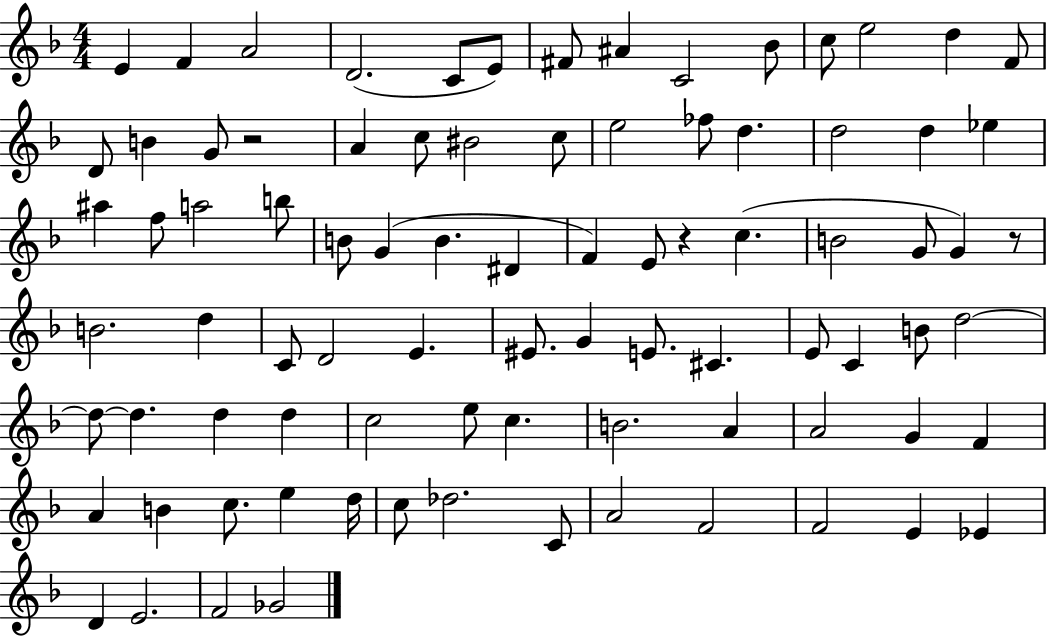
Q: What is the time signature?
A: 4/4